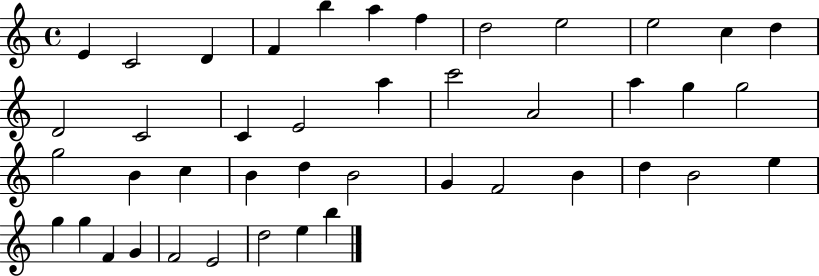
{
  \clef treble
  \time 4/4
  \defaultTimeSignature
  \key c \major
  e'4 c'2 d'4 | f'4 b''4 a''4 f''4 | d''2 e''2 | e''2 c''4 d''4 | \break d'2 c'2 | c'4 e'2 a''4 | c'''2 a'2 | a''4 g''4 g''2 | \break g''2 b'4 c''4 | b'4 d''4 b'2 | g'4 f'2 b'4 | d''4 b'2 e''4 | \break g''4 g''4 f'4 g'4 | f'2 e'2 | d''2 e''4 b''4 | \bar "|."
}